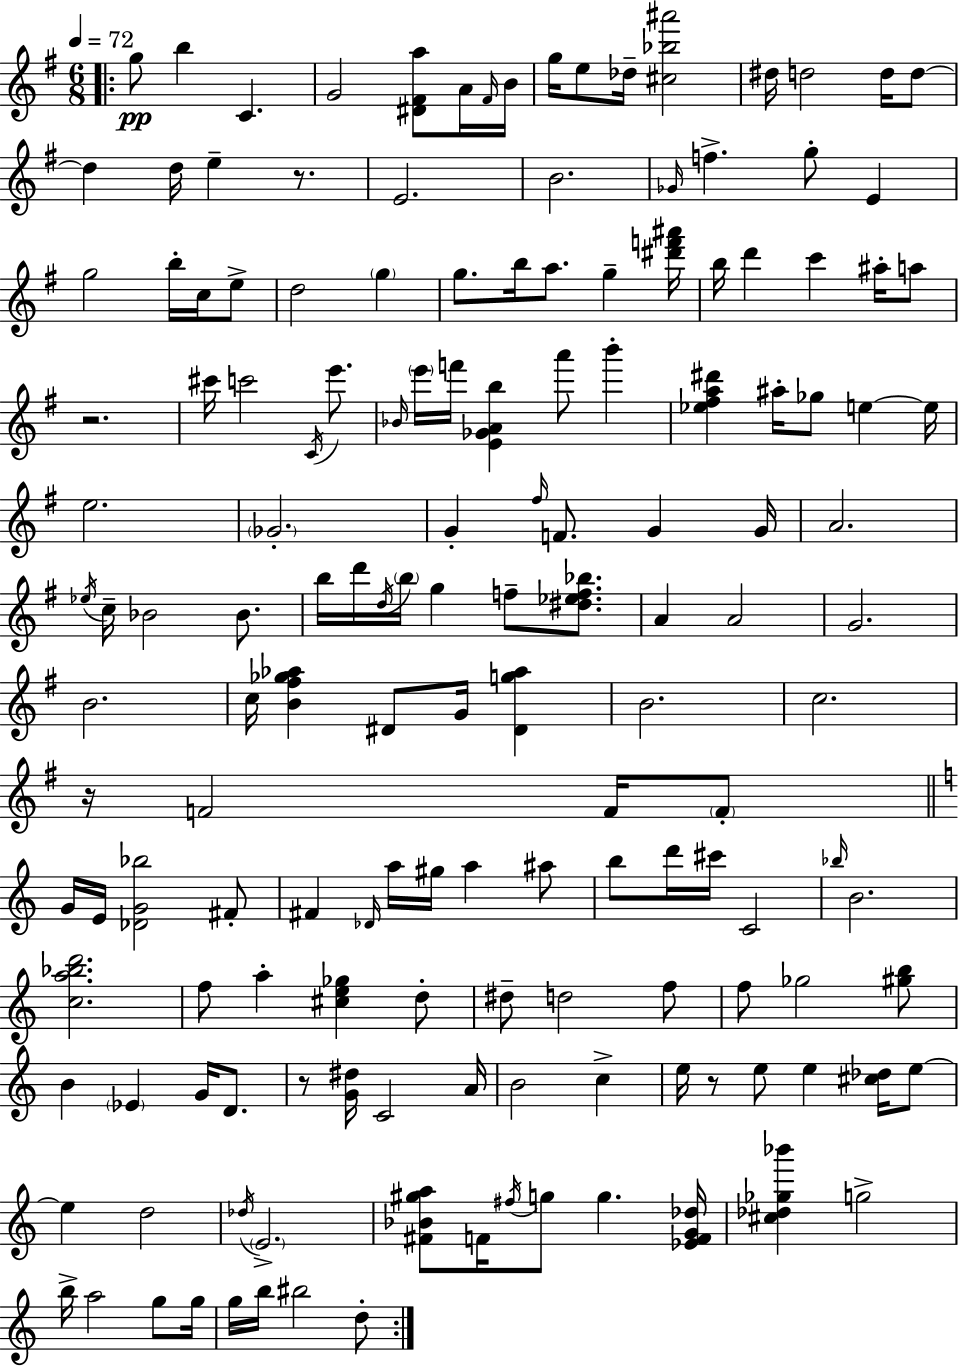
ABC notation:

X:1
T:
M:6/8
L:1/8
Q:1/4=72
K:Em
|: !pp!g b2 C3 | G4 [^DFa] A/2 {F/2} B/2 | g/2 e !tenuto!_d/2 [^c_b^a']4 | ^d/2 =d4 =d/2 =d- |
d2 d/2 !tenuto!e2 z3/2 | E6 | B6 | {_G/2} !accent!=f3 .=g E2 |
g4 .b/2 c/2 !accent!e | d4 g2 | g3/2 b/2 a3/2 !tenuto!g2 [^d'=f'^a']/2 | b/2 d'2 c'2 .^a/2 =a |
z6 | ^c'/2 =c'4 {/=C/2} e'3/2 | {_B/2} e'/2 =f'/2 [E_GA=b]2 a' .=b'2 | [_efa^d']2 .^a/2 _g =e2- =e/2 |
e6 | ._G6 | .G2 {f/2} =F3/2 G2 G/2 | A6 |
{/_e/2} !tenuto!c/2 _B4 _B3/2 | b/2 d'/2 {/d/2} b/2 g2 !tenuto!=f [^d_e=f_b]3/2 | A2 A4 | G6 |
B6 | c/2 [Bf_g_a]2 ^D =G/2 [^D=g_a]2 | B6 | c6 |
z/2 =F4 =F/2 .=F ||
K:C
G/2 E/2 [_DG_b]4 .^F | ^F2 {_D/2} a/2 ^g/2 a2 ^a | b d'/2 ^c'/2 =C4 | {_b/2} =B6 |
[ca_bd']6 | f .a2 [^ce_g]2 .d | !tenuto!^d =d4 f | f _g4 [^gb] |
B2 _E2 G/2 D3/2 | z [G^d]/2 C4 A/2 | B4 !accent!c2 | e/2 z e e2 [^c_d]/2 e- |
e2 d4 | {/_d/2} !accent!E6 | [^F_B^ga] =F/2 {/^f/2} =g =g3 [_E=F=G_d]/2 | [^c_d_g_b']2 !accent!=g4 |
!accent!b/2 a4 g g/2 | g/2 b/2 ^b4 .d :|